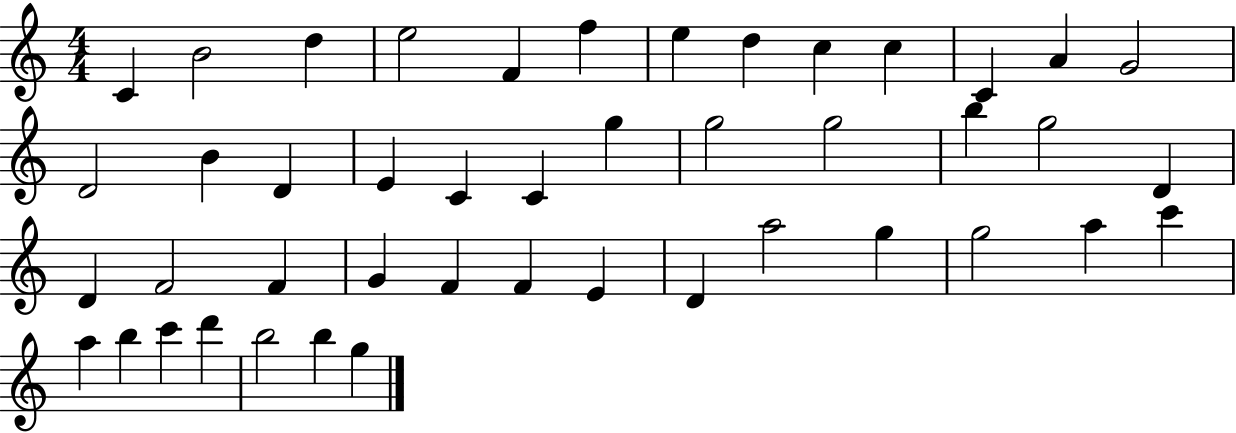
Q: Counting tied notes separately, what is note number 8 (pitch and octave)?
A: D5